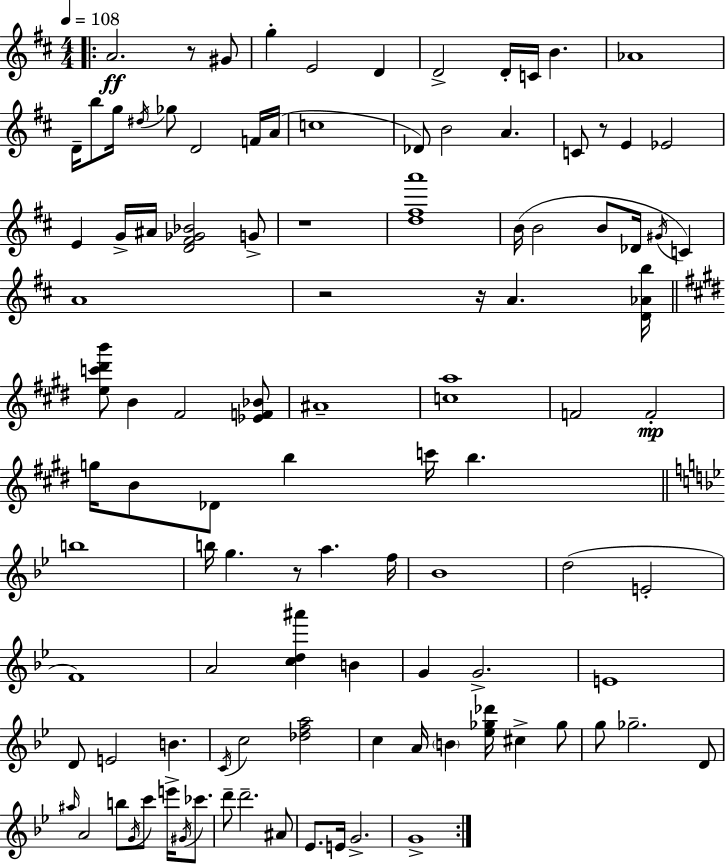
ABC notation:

X:1
T:
M:4/4
L:1/8
Q:1/4=108
K:D
|: !ff!A6 z ^G | .g2 E4 D2 | !accent!D4 .D/2 =C/2 B3 | _A8 |
!tenuto!D/2 b g/2 {/^d/2} _g =D4 =F/2 (A/2 | =c8 | _D) B4 A3 | =C z E2 _E4 |
E2 !accent!G/2 ^A/2 [DF_G_B]4 !accent!=G | z8 | [dfa']8 | (B/2 B4 B _D/2 {/^G/2} =C2) |
A8 | z4 z/2 A3 [D_Ab]/2 ||
K:E
[e=c'd'b'] B2 F4 [_E=F_B] | !tenuto!^A8 | [=ca]8 | =F4 !mp!.=F4 |
=g/2 B _D b2 =c'/2 b3 ||
K:Gm
=b8 | =b/2 g3 z a3 f/2 | B8 | (d4 .=E4 |
F8) | A4 [cd^a']2 =B2 | G2 !accent!G6 | =E8 |
D =E4 =B3 | {/C/2} c4 [_dfa]4 | c2 A/2 =B2 [e_g_d']/2 !accent!^c2 _g | g !tenuto!_g6 D |
{^a/2} =A4 =b {/G/2} c' !accent!=e'/2 {/^G/2} _c'3/2 | !tenuto!d' !tenuto!d'6 ^A | E3/2 =E/2 !accent!G6 | !accent!G8 :|